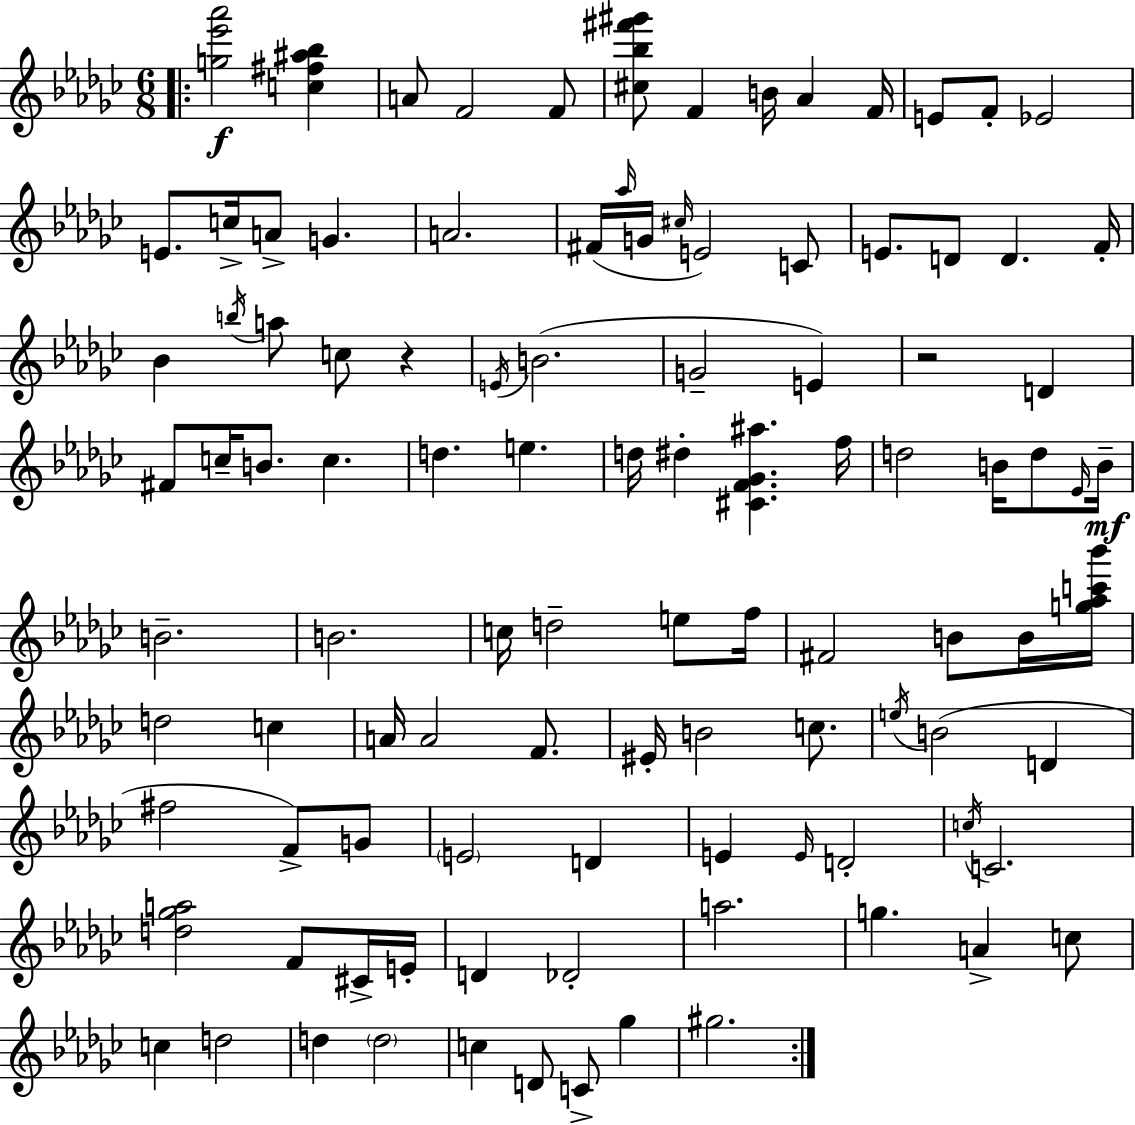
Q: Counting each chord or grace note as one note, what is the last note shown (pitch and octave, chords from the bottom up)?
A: G#5